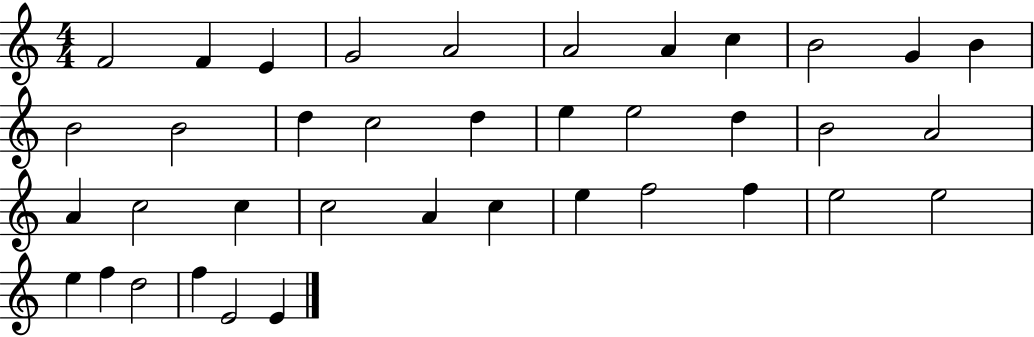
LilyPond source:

{
  \clef treble
  \numericTimeSignature
  \time 4/4
  \key c \major
  f'2 f'4 e'4 | g'2 a'2 | a'2 a'4 c''4 | b'2 g'4 b'4 | \break b'2 b'2 | d''4 c''2 d''4 | e''4 e''2 d''4 | b'2 a'2 | \break a'4 c''2 c''4 | c''2 a'4 c''4 | e''4 f''2 f''4 | e''2 e''2 | \break e''4 f''4 d''2 | f''4 e'2 e'4 | \bar "|."
}